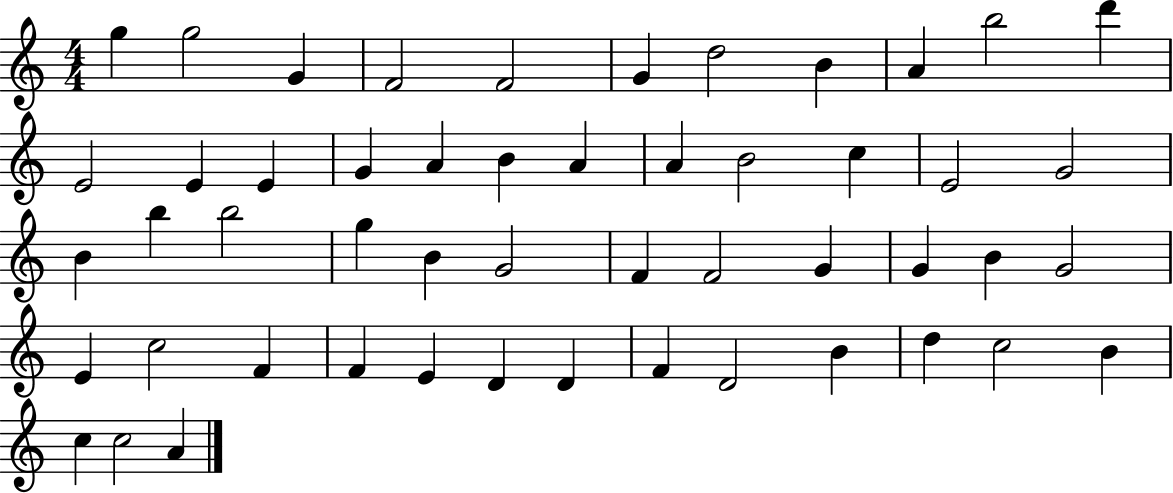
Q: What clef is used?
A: treble